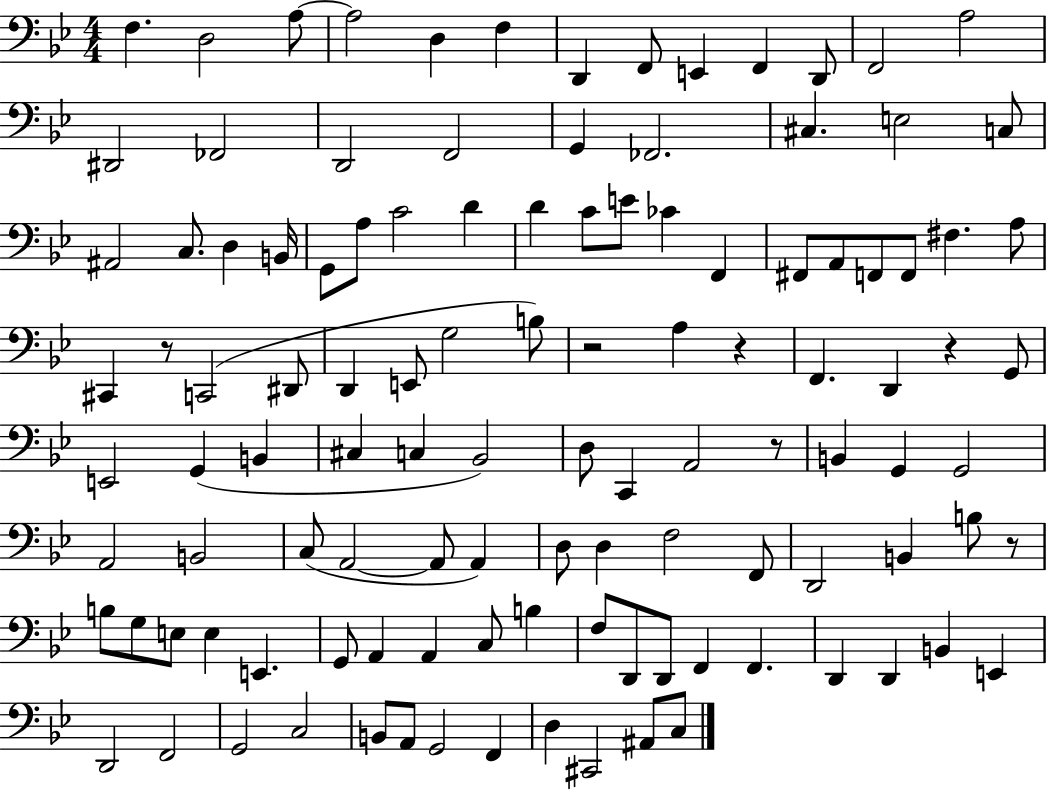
{
  \clef bass
  \numericTimeSignature
  \time 4/4
  \key bes \major
  f4. d2 a8~ | a2 d4 f4 | d,4 f,8 e,4 f,4 d,8 | f,2 a2 | \break dis,2 fes,2 | d,2 f,2 | g,4 fes,2. | cis4. e2 c8 | \break ais,2 c8. d4 b,16 | g,8 a8 c'2 d'4 | d'4 c'8 e'8 ces'4 f,4 | fis,8 a,8 f,8 f,8 fis4. a8 | \break cis,4 r8 c,2( dis,8 | d,4 e,8 g2 b8) | r2 a4 r4 | f,4. d,4 r4 g,8 | \break e,2 g,4( b,4 | cis4 c4 bes,2) | d8 c,4 a,2 r8 | b,4 g,4 g,2 | \break a,2 b,2 | c8( a,2~ a,8 a,4) | d8 d4 f2 f,8 | d,2 b,4 b8 r8 | \break b8 g8 e8 e4 e,4. | g,8 a,4 a,4 c8 b4 | f8 d,8 d,8 f,4 f,4. | d,4 d,4 b,4 e,4 | \break d,2 f,2 | g,2 c2 | b,8 a,8 g,2 f,4 | d4 cis,2 ais,8 c8 | \break \bar "|."
}